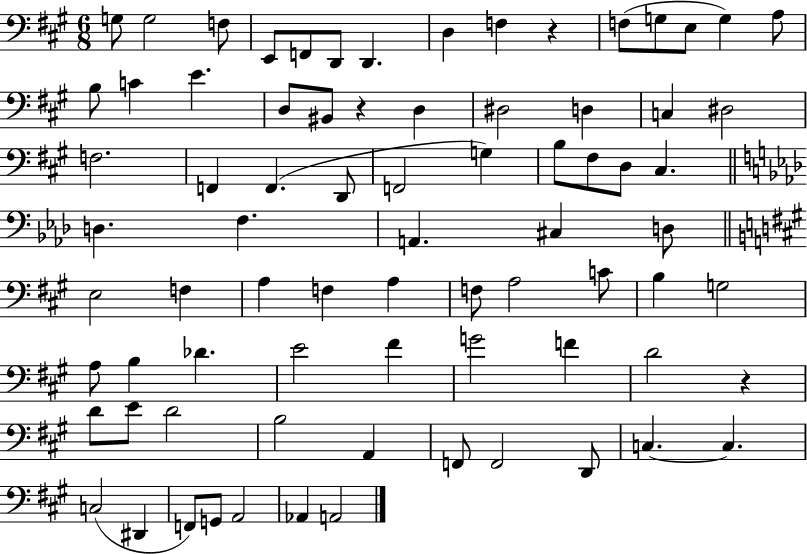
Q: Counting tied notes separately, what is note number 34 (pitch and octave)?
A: C#3